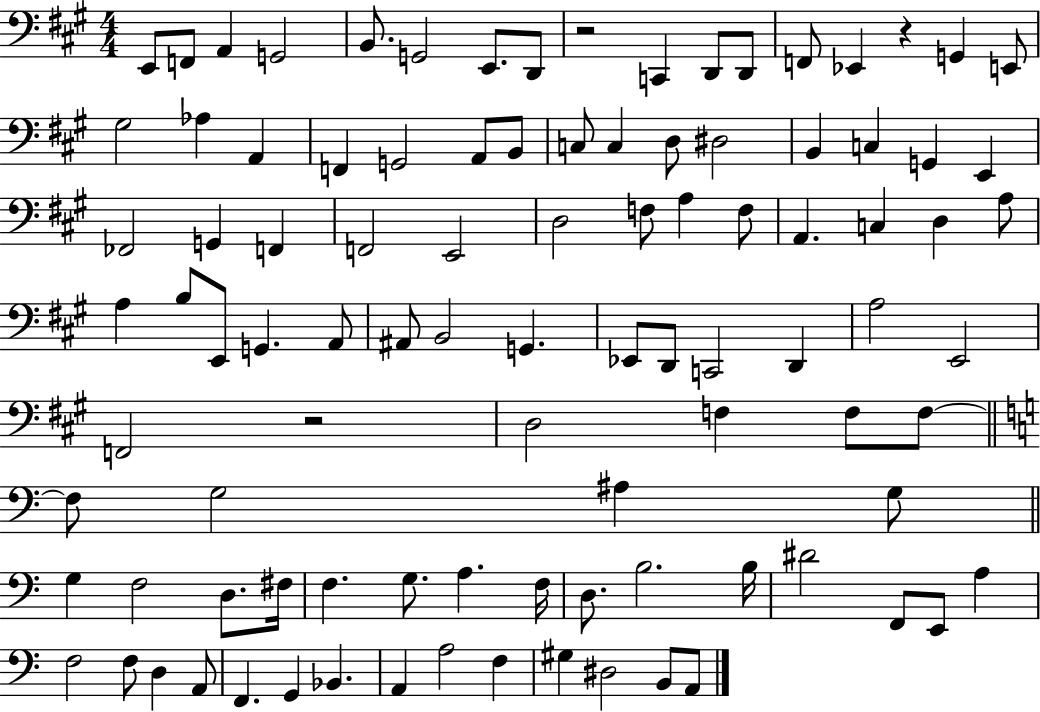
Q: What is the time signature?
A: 4/4